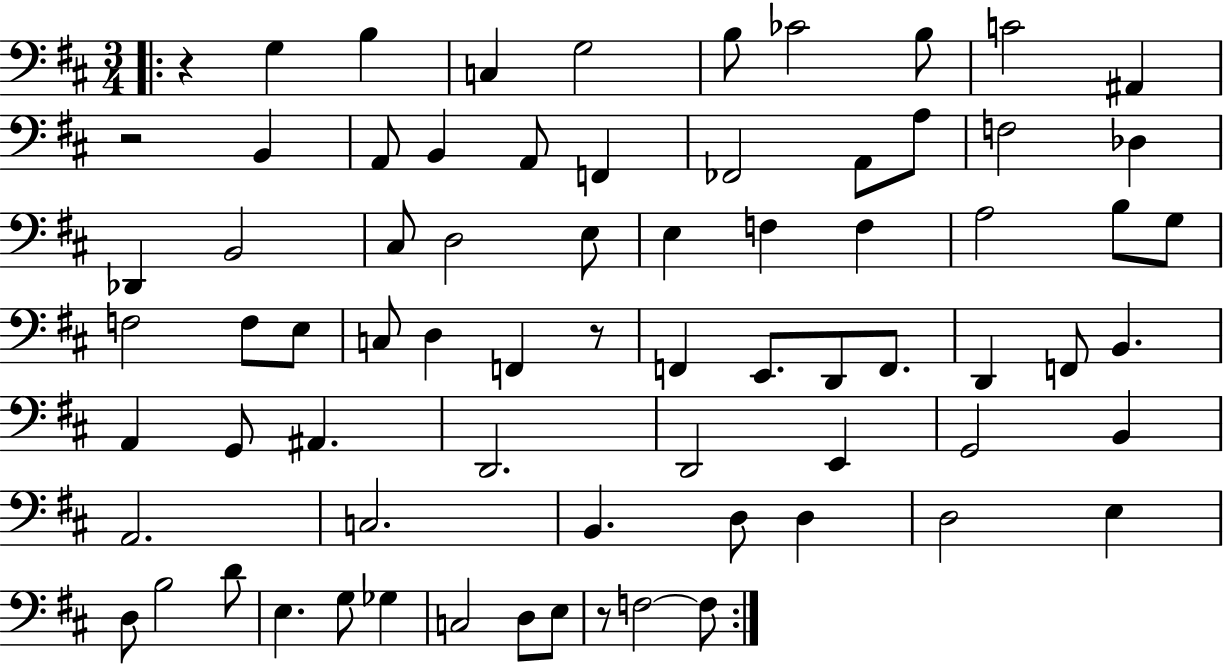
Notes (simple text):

R/q G3/q B3/q C3/q G3/h B3/e Cb4/h B3/e C4/h A#2/q R/h B2/q A2/e B2/q A2/e F2/q Fb2/h A2/e A3/e F3/h Db3/q Db2/q B2/h C#3/e D3/h E3/e E3/q F3/q F3/q A3/h B3/e G3/e F3/h F3/e E3/e C3/e D3/q F2/q R/e F2/q E2/e. D2/e F2/e. D2/q F2/e B2/q. A2/q G2/e A#2/q. D2/h. D2/h E2/q G2/h B2/q A2/h. C3/h. B2/q. D3/e D3/q D3/h E3/q D3/e B3/h D4/e E3/q. G3/e Gb3/q C3/h D3/e E3/e R/e F3/h F3/e